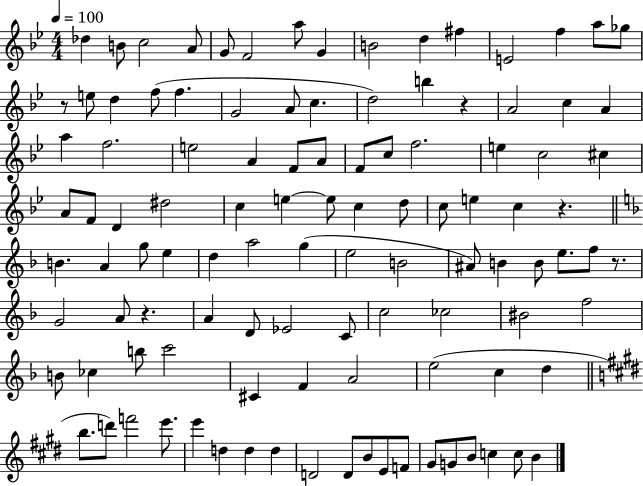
X:1
T:
M:4/4
L:1/8
Q:1/4=100
K:Bb
_d2 =B c4 A | G F4 a G2 | =B4 d2 ^f2 | =E4 f2 a _g |
z =e d2 (f f3 | G4 A c3 | d4) =b2 z2 | A4 c2 A2 |
a2 f6 | =e4 A2 F A | F c f6 | =e2 c4 ^c2 |
A F D2 ^d4 | c2 =e2- =e c2 d | c =e2 c2 z3 ||
K:Dm
=B3 A2 g e2 | d2 a4 (g2 | e4 =B4 | ^A) =B2 =B e3/2 f z3/2 |
G4 A z3 | A2 D _E4 C | c4 _c4 | ^B4 f4 |
=B _c2 =b =c'4 | ^C2 F2 A4 | (e4 c2 d2 ||
K:E
b3/2 =d') =f'4 e'3/2 | e'2 =d2 =d2 =d2 | =D4 =D B E =F | G =G B =c2 =c B2 |]